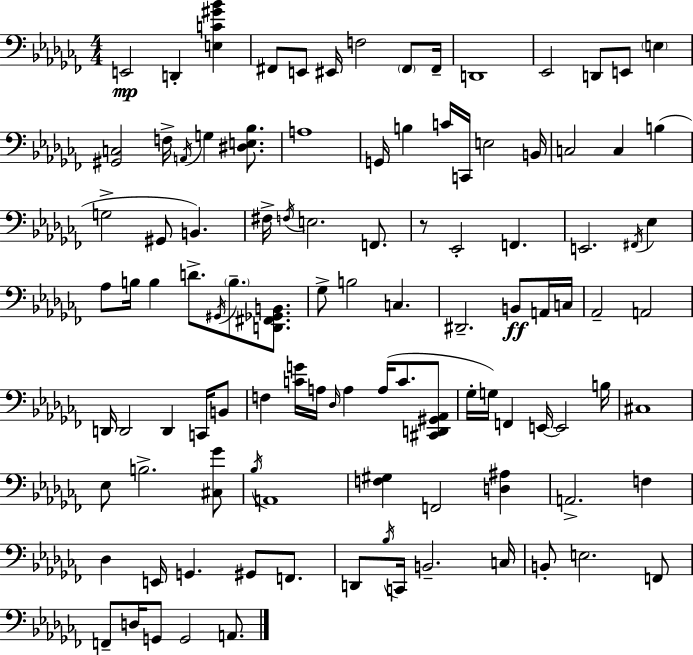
X:1
T:
M:4/4
L:1/8
K:Abm clef=bass
!mp!=E,,4 .=D,,2 [=E,=C^GB]2 | ^F,, =E,, ^E,,/2 =F,4 ^F,, !tenuto!^F,,/2 | =D,,8 | E,,4 =D,, =E,, =E,2 |
[^G,,=C,]4 !accent!=F,/2 {/=A,,/2} =G,2 [^D,=E,B,]3/2 | =A,8 | =G,,/2 =B,2 =C/2 =C,,/2 =E,4 =B,,/2 | =C,4 =C,2 (=B,2 |
!accent!=G,4 ^G,, =B,,3) | !accent!^F,/2 {/=F,/2} =E,6 =F,,3/2 | z .E,,4 =F,,3 | =E,,6 {/^F,,/2} _E,2 |
A, =B,/2 =B,2 !accent!=D3/2 {/^G,,/2} !tenuto!=B,3/2 [=D,,^F,,_G,,=B,,]3/2 | !accent!G, =B,4 =C,3 | !tenuto!^D,,6 !ff!=B,, =A,,/2 =C,/2 | !tenuto!A,,4 =A,,4 |
=D,,/2 =D,,4 =D,,2 =C,,/2 =B,, | =F,2 [=C=G]/2 =A,/2 {D,/2} =A,2 (=A,/2 =C3/2 [^C,,=D,,^G,,_A,,] | .G,/2 =G,/2) =F,,2 =E,,/2- =E,,4 =B,/2 | ^C,8 |
E, !accent!=B,6 [^C,G] | {/B,/2} =A,,8 | [=F,^G,]2 =F,,4 [=D,^A,]2 | !accent!=A,,6 =F,2 |
D,2 =E,,/2 =G,,3 ^G,, =F,,3/2 | =D,, {/B,/2} =C,,/2 !tenuto!=B,,6 =C,/2 | .=B,, =E,6 =F,, | !tenuto!=F,, =D,/2 =G,, =G,,4 =A,,3/2 |]